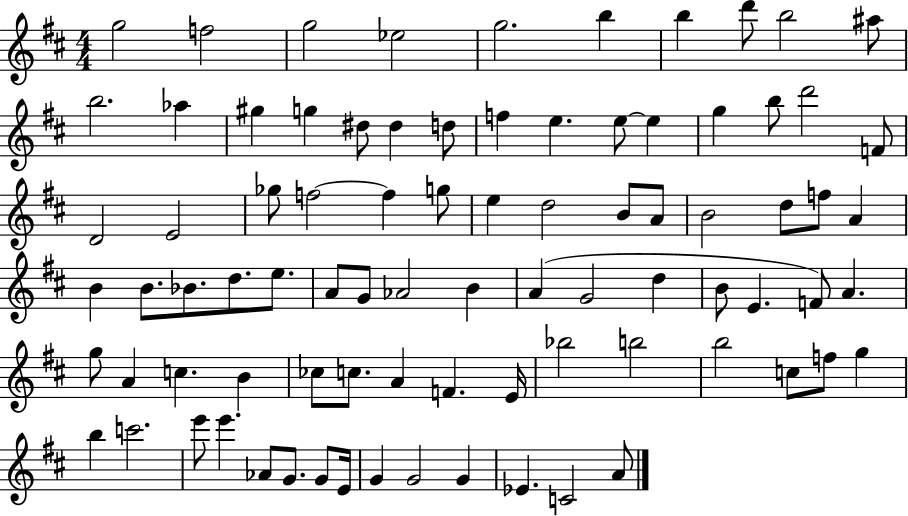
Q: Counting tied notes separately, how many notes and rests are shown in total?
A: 84